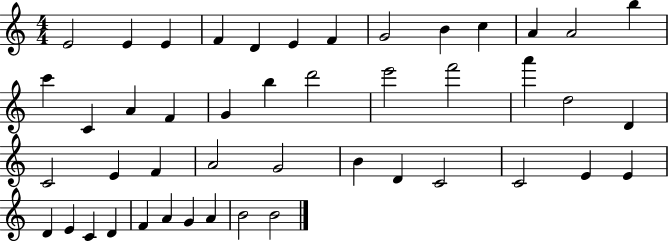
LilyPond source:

{
  \clef treble
  \numericTimeSignature
  \time 4/4
  \key c \major
  e'2 e'4 e'4 | f'4 d'4 e'4 f'4 | g'2 b'4 c''4 | a'4 a'2 b''4 | \break c'''4 c'4 a'4 f'4 | g'4 b''4 d'''2 | e'''2 f'''2 | a'''4 d''2 d'4 | \break c'2 e'4 f'4 | a'2 g'2 | b'4 d'4 c'2 | c'2 e'4 e'4 | \break d'4 e'4 c'4 d'4 | f'4 a'4 g'4 a'4 | b'2 b'2 | \bar "|."
}